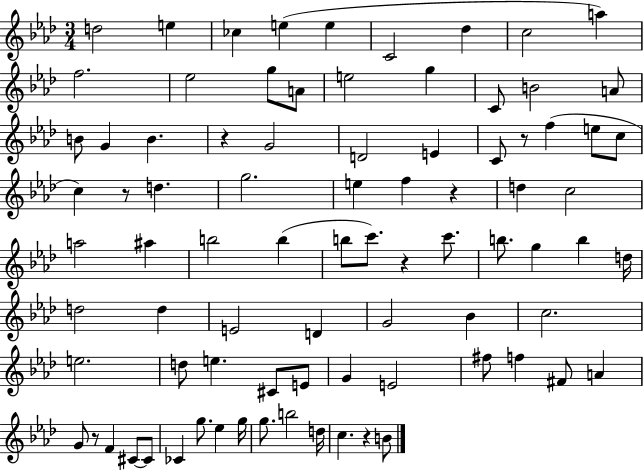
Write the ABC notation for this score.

X:1
T:
M:3/4
L:1/8
K:Ab
=d4 =e2 | _c2 (=e2 =e2 | C4 d2 | c4 =a2) |
f6 | e4 g =A | =e4 g2 | C =B4 =A |
=B G2 =B3 | z2 G4 | =D4 =E2 | C z (f2 =e c |
c2) z =d3 | g6 | =e2 f2 z2 | =d2 c4 |
=a4 ^a2 | =b4 (=b2 | =b c'3/2) z2 c'3/2 | =b3/2 g2 =b2 =d/2 |
=d4 =d2 | =E4 =D2 | G4 B2 | c6 |
=e6 | =d =e3 ^C =E | G2 =E4 | ^f =f2 ^F =A2 |
G z F2 ^C- ^C | _C2 g3/2 e2 g/2 | g3/2 =b4 =d/2 | c3 z2 =B |]